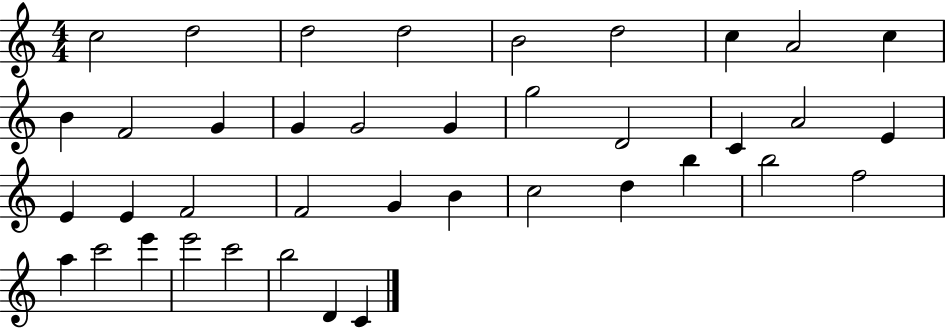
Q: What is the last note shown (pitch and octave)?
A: C4